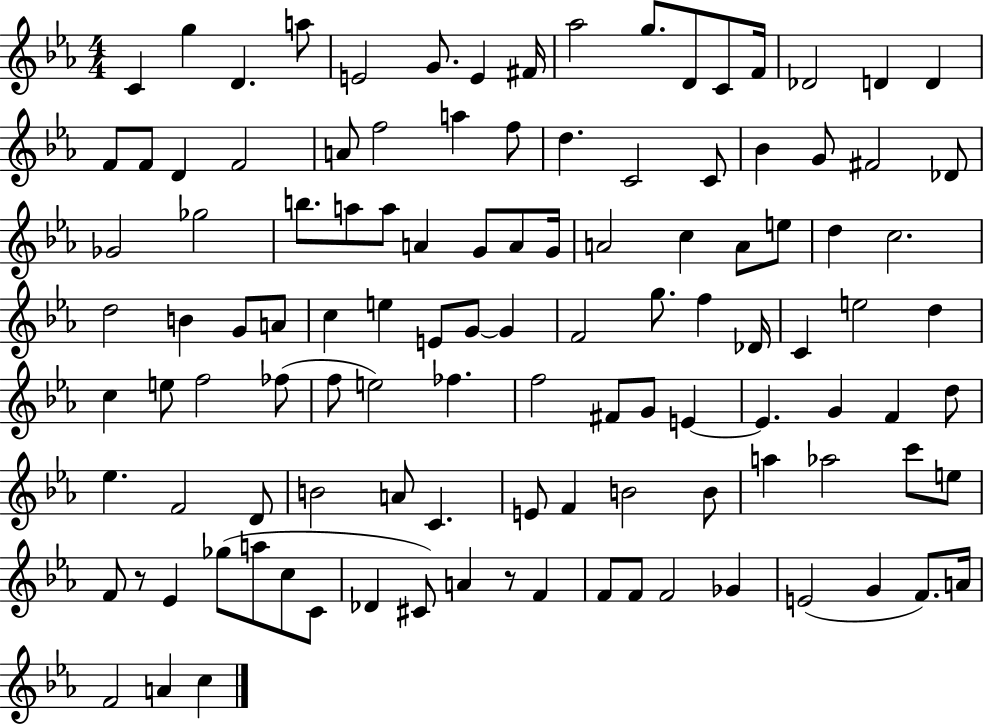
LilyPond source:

{
  \clef treble
  \numericTimeSignature
  \time 4/4
  \key ees \major
  c'4 g''4 d'4. a''8 | e'2 g'8. e'4 fis'16 | aes''2 g''8. d'8 c'8 f'16 | des'2 d'4 d'4 | \break f'8 f'8 d'4 f'2 | a'8 f''2 a''4 f''8 | d''4. c'2 c'8 | bes'4 g'8 fis'2 des'8 | \break ges'2 ges''2 | b''8. a''8 a''8 a'4 g'8 a'8 g'16 | a'2 c''4 a'8 e''8 | d''4 c''2. | \break d''2 b'4 g'8 a'8 | c''4 e''4 e'8 g'8~ g'4 | f'2 g''8. f''4 des'16 | c'4 e''2 d''4 | \break c''4 e''8 f''2 fes''8( | f''8 e''2) fes''4. | f''2 fis'8 g'8 e'4~ | e'4. g'4 f'4 d''8 | \break ees''4. f'2 d'8 | b'2 a'8 c'4. | e'8 f'4 b'2 b'8 | a''4 aes''2 c'''8 e''8 | \break f'8 r8 ees'4 ges''8( a''8 c''8 c'8 | des'4 cis'8) a'4 r8 f'4 | f'8 f'8 f'2 ges'4 | e'2( g'4 f'8.) a'16 | \break f'2 a'4 c''4 | \bar "|."
}